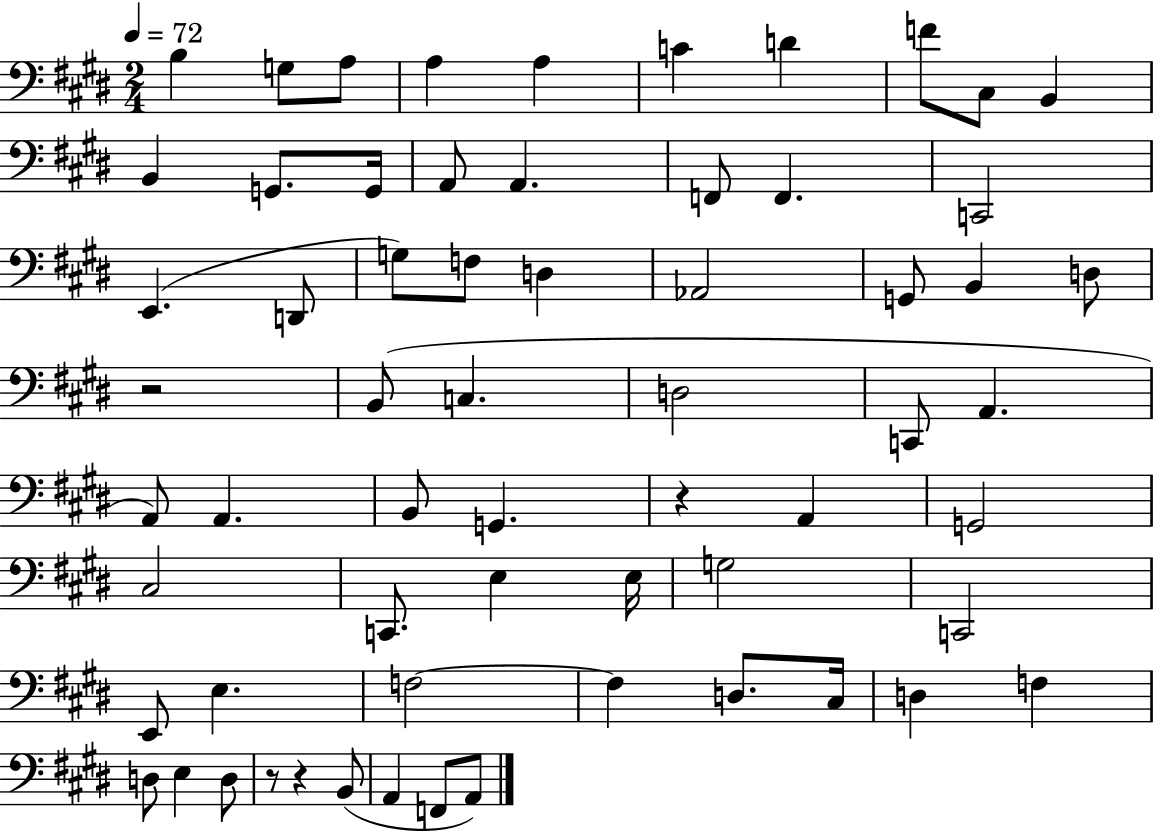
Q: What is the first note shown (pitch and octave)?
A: B3